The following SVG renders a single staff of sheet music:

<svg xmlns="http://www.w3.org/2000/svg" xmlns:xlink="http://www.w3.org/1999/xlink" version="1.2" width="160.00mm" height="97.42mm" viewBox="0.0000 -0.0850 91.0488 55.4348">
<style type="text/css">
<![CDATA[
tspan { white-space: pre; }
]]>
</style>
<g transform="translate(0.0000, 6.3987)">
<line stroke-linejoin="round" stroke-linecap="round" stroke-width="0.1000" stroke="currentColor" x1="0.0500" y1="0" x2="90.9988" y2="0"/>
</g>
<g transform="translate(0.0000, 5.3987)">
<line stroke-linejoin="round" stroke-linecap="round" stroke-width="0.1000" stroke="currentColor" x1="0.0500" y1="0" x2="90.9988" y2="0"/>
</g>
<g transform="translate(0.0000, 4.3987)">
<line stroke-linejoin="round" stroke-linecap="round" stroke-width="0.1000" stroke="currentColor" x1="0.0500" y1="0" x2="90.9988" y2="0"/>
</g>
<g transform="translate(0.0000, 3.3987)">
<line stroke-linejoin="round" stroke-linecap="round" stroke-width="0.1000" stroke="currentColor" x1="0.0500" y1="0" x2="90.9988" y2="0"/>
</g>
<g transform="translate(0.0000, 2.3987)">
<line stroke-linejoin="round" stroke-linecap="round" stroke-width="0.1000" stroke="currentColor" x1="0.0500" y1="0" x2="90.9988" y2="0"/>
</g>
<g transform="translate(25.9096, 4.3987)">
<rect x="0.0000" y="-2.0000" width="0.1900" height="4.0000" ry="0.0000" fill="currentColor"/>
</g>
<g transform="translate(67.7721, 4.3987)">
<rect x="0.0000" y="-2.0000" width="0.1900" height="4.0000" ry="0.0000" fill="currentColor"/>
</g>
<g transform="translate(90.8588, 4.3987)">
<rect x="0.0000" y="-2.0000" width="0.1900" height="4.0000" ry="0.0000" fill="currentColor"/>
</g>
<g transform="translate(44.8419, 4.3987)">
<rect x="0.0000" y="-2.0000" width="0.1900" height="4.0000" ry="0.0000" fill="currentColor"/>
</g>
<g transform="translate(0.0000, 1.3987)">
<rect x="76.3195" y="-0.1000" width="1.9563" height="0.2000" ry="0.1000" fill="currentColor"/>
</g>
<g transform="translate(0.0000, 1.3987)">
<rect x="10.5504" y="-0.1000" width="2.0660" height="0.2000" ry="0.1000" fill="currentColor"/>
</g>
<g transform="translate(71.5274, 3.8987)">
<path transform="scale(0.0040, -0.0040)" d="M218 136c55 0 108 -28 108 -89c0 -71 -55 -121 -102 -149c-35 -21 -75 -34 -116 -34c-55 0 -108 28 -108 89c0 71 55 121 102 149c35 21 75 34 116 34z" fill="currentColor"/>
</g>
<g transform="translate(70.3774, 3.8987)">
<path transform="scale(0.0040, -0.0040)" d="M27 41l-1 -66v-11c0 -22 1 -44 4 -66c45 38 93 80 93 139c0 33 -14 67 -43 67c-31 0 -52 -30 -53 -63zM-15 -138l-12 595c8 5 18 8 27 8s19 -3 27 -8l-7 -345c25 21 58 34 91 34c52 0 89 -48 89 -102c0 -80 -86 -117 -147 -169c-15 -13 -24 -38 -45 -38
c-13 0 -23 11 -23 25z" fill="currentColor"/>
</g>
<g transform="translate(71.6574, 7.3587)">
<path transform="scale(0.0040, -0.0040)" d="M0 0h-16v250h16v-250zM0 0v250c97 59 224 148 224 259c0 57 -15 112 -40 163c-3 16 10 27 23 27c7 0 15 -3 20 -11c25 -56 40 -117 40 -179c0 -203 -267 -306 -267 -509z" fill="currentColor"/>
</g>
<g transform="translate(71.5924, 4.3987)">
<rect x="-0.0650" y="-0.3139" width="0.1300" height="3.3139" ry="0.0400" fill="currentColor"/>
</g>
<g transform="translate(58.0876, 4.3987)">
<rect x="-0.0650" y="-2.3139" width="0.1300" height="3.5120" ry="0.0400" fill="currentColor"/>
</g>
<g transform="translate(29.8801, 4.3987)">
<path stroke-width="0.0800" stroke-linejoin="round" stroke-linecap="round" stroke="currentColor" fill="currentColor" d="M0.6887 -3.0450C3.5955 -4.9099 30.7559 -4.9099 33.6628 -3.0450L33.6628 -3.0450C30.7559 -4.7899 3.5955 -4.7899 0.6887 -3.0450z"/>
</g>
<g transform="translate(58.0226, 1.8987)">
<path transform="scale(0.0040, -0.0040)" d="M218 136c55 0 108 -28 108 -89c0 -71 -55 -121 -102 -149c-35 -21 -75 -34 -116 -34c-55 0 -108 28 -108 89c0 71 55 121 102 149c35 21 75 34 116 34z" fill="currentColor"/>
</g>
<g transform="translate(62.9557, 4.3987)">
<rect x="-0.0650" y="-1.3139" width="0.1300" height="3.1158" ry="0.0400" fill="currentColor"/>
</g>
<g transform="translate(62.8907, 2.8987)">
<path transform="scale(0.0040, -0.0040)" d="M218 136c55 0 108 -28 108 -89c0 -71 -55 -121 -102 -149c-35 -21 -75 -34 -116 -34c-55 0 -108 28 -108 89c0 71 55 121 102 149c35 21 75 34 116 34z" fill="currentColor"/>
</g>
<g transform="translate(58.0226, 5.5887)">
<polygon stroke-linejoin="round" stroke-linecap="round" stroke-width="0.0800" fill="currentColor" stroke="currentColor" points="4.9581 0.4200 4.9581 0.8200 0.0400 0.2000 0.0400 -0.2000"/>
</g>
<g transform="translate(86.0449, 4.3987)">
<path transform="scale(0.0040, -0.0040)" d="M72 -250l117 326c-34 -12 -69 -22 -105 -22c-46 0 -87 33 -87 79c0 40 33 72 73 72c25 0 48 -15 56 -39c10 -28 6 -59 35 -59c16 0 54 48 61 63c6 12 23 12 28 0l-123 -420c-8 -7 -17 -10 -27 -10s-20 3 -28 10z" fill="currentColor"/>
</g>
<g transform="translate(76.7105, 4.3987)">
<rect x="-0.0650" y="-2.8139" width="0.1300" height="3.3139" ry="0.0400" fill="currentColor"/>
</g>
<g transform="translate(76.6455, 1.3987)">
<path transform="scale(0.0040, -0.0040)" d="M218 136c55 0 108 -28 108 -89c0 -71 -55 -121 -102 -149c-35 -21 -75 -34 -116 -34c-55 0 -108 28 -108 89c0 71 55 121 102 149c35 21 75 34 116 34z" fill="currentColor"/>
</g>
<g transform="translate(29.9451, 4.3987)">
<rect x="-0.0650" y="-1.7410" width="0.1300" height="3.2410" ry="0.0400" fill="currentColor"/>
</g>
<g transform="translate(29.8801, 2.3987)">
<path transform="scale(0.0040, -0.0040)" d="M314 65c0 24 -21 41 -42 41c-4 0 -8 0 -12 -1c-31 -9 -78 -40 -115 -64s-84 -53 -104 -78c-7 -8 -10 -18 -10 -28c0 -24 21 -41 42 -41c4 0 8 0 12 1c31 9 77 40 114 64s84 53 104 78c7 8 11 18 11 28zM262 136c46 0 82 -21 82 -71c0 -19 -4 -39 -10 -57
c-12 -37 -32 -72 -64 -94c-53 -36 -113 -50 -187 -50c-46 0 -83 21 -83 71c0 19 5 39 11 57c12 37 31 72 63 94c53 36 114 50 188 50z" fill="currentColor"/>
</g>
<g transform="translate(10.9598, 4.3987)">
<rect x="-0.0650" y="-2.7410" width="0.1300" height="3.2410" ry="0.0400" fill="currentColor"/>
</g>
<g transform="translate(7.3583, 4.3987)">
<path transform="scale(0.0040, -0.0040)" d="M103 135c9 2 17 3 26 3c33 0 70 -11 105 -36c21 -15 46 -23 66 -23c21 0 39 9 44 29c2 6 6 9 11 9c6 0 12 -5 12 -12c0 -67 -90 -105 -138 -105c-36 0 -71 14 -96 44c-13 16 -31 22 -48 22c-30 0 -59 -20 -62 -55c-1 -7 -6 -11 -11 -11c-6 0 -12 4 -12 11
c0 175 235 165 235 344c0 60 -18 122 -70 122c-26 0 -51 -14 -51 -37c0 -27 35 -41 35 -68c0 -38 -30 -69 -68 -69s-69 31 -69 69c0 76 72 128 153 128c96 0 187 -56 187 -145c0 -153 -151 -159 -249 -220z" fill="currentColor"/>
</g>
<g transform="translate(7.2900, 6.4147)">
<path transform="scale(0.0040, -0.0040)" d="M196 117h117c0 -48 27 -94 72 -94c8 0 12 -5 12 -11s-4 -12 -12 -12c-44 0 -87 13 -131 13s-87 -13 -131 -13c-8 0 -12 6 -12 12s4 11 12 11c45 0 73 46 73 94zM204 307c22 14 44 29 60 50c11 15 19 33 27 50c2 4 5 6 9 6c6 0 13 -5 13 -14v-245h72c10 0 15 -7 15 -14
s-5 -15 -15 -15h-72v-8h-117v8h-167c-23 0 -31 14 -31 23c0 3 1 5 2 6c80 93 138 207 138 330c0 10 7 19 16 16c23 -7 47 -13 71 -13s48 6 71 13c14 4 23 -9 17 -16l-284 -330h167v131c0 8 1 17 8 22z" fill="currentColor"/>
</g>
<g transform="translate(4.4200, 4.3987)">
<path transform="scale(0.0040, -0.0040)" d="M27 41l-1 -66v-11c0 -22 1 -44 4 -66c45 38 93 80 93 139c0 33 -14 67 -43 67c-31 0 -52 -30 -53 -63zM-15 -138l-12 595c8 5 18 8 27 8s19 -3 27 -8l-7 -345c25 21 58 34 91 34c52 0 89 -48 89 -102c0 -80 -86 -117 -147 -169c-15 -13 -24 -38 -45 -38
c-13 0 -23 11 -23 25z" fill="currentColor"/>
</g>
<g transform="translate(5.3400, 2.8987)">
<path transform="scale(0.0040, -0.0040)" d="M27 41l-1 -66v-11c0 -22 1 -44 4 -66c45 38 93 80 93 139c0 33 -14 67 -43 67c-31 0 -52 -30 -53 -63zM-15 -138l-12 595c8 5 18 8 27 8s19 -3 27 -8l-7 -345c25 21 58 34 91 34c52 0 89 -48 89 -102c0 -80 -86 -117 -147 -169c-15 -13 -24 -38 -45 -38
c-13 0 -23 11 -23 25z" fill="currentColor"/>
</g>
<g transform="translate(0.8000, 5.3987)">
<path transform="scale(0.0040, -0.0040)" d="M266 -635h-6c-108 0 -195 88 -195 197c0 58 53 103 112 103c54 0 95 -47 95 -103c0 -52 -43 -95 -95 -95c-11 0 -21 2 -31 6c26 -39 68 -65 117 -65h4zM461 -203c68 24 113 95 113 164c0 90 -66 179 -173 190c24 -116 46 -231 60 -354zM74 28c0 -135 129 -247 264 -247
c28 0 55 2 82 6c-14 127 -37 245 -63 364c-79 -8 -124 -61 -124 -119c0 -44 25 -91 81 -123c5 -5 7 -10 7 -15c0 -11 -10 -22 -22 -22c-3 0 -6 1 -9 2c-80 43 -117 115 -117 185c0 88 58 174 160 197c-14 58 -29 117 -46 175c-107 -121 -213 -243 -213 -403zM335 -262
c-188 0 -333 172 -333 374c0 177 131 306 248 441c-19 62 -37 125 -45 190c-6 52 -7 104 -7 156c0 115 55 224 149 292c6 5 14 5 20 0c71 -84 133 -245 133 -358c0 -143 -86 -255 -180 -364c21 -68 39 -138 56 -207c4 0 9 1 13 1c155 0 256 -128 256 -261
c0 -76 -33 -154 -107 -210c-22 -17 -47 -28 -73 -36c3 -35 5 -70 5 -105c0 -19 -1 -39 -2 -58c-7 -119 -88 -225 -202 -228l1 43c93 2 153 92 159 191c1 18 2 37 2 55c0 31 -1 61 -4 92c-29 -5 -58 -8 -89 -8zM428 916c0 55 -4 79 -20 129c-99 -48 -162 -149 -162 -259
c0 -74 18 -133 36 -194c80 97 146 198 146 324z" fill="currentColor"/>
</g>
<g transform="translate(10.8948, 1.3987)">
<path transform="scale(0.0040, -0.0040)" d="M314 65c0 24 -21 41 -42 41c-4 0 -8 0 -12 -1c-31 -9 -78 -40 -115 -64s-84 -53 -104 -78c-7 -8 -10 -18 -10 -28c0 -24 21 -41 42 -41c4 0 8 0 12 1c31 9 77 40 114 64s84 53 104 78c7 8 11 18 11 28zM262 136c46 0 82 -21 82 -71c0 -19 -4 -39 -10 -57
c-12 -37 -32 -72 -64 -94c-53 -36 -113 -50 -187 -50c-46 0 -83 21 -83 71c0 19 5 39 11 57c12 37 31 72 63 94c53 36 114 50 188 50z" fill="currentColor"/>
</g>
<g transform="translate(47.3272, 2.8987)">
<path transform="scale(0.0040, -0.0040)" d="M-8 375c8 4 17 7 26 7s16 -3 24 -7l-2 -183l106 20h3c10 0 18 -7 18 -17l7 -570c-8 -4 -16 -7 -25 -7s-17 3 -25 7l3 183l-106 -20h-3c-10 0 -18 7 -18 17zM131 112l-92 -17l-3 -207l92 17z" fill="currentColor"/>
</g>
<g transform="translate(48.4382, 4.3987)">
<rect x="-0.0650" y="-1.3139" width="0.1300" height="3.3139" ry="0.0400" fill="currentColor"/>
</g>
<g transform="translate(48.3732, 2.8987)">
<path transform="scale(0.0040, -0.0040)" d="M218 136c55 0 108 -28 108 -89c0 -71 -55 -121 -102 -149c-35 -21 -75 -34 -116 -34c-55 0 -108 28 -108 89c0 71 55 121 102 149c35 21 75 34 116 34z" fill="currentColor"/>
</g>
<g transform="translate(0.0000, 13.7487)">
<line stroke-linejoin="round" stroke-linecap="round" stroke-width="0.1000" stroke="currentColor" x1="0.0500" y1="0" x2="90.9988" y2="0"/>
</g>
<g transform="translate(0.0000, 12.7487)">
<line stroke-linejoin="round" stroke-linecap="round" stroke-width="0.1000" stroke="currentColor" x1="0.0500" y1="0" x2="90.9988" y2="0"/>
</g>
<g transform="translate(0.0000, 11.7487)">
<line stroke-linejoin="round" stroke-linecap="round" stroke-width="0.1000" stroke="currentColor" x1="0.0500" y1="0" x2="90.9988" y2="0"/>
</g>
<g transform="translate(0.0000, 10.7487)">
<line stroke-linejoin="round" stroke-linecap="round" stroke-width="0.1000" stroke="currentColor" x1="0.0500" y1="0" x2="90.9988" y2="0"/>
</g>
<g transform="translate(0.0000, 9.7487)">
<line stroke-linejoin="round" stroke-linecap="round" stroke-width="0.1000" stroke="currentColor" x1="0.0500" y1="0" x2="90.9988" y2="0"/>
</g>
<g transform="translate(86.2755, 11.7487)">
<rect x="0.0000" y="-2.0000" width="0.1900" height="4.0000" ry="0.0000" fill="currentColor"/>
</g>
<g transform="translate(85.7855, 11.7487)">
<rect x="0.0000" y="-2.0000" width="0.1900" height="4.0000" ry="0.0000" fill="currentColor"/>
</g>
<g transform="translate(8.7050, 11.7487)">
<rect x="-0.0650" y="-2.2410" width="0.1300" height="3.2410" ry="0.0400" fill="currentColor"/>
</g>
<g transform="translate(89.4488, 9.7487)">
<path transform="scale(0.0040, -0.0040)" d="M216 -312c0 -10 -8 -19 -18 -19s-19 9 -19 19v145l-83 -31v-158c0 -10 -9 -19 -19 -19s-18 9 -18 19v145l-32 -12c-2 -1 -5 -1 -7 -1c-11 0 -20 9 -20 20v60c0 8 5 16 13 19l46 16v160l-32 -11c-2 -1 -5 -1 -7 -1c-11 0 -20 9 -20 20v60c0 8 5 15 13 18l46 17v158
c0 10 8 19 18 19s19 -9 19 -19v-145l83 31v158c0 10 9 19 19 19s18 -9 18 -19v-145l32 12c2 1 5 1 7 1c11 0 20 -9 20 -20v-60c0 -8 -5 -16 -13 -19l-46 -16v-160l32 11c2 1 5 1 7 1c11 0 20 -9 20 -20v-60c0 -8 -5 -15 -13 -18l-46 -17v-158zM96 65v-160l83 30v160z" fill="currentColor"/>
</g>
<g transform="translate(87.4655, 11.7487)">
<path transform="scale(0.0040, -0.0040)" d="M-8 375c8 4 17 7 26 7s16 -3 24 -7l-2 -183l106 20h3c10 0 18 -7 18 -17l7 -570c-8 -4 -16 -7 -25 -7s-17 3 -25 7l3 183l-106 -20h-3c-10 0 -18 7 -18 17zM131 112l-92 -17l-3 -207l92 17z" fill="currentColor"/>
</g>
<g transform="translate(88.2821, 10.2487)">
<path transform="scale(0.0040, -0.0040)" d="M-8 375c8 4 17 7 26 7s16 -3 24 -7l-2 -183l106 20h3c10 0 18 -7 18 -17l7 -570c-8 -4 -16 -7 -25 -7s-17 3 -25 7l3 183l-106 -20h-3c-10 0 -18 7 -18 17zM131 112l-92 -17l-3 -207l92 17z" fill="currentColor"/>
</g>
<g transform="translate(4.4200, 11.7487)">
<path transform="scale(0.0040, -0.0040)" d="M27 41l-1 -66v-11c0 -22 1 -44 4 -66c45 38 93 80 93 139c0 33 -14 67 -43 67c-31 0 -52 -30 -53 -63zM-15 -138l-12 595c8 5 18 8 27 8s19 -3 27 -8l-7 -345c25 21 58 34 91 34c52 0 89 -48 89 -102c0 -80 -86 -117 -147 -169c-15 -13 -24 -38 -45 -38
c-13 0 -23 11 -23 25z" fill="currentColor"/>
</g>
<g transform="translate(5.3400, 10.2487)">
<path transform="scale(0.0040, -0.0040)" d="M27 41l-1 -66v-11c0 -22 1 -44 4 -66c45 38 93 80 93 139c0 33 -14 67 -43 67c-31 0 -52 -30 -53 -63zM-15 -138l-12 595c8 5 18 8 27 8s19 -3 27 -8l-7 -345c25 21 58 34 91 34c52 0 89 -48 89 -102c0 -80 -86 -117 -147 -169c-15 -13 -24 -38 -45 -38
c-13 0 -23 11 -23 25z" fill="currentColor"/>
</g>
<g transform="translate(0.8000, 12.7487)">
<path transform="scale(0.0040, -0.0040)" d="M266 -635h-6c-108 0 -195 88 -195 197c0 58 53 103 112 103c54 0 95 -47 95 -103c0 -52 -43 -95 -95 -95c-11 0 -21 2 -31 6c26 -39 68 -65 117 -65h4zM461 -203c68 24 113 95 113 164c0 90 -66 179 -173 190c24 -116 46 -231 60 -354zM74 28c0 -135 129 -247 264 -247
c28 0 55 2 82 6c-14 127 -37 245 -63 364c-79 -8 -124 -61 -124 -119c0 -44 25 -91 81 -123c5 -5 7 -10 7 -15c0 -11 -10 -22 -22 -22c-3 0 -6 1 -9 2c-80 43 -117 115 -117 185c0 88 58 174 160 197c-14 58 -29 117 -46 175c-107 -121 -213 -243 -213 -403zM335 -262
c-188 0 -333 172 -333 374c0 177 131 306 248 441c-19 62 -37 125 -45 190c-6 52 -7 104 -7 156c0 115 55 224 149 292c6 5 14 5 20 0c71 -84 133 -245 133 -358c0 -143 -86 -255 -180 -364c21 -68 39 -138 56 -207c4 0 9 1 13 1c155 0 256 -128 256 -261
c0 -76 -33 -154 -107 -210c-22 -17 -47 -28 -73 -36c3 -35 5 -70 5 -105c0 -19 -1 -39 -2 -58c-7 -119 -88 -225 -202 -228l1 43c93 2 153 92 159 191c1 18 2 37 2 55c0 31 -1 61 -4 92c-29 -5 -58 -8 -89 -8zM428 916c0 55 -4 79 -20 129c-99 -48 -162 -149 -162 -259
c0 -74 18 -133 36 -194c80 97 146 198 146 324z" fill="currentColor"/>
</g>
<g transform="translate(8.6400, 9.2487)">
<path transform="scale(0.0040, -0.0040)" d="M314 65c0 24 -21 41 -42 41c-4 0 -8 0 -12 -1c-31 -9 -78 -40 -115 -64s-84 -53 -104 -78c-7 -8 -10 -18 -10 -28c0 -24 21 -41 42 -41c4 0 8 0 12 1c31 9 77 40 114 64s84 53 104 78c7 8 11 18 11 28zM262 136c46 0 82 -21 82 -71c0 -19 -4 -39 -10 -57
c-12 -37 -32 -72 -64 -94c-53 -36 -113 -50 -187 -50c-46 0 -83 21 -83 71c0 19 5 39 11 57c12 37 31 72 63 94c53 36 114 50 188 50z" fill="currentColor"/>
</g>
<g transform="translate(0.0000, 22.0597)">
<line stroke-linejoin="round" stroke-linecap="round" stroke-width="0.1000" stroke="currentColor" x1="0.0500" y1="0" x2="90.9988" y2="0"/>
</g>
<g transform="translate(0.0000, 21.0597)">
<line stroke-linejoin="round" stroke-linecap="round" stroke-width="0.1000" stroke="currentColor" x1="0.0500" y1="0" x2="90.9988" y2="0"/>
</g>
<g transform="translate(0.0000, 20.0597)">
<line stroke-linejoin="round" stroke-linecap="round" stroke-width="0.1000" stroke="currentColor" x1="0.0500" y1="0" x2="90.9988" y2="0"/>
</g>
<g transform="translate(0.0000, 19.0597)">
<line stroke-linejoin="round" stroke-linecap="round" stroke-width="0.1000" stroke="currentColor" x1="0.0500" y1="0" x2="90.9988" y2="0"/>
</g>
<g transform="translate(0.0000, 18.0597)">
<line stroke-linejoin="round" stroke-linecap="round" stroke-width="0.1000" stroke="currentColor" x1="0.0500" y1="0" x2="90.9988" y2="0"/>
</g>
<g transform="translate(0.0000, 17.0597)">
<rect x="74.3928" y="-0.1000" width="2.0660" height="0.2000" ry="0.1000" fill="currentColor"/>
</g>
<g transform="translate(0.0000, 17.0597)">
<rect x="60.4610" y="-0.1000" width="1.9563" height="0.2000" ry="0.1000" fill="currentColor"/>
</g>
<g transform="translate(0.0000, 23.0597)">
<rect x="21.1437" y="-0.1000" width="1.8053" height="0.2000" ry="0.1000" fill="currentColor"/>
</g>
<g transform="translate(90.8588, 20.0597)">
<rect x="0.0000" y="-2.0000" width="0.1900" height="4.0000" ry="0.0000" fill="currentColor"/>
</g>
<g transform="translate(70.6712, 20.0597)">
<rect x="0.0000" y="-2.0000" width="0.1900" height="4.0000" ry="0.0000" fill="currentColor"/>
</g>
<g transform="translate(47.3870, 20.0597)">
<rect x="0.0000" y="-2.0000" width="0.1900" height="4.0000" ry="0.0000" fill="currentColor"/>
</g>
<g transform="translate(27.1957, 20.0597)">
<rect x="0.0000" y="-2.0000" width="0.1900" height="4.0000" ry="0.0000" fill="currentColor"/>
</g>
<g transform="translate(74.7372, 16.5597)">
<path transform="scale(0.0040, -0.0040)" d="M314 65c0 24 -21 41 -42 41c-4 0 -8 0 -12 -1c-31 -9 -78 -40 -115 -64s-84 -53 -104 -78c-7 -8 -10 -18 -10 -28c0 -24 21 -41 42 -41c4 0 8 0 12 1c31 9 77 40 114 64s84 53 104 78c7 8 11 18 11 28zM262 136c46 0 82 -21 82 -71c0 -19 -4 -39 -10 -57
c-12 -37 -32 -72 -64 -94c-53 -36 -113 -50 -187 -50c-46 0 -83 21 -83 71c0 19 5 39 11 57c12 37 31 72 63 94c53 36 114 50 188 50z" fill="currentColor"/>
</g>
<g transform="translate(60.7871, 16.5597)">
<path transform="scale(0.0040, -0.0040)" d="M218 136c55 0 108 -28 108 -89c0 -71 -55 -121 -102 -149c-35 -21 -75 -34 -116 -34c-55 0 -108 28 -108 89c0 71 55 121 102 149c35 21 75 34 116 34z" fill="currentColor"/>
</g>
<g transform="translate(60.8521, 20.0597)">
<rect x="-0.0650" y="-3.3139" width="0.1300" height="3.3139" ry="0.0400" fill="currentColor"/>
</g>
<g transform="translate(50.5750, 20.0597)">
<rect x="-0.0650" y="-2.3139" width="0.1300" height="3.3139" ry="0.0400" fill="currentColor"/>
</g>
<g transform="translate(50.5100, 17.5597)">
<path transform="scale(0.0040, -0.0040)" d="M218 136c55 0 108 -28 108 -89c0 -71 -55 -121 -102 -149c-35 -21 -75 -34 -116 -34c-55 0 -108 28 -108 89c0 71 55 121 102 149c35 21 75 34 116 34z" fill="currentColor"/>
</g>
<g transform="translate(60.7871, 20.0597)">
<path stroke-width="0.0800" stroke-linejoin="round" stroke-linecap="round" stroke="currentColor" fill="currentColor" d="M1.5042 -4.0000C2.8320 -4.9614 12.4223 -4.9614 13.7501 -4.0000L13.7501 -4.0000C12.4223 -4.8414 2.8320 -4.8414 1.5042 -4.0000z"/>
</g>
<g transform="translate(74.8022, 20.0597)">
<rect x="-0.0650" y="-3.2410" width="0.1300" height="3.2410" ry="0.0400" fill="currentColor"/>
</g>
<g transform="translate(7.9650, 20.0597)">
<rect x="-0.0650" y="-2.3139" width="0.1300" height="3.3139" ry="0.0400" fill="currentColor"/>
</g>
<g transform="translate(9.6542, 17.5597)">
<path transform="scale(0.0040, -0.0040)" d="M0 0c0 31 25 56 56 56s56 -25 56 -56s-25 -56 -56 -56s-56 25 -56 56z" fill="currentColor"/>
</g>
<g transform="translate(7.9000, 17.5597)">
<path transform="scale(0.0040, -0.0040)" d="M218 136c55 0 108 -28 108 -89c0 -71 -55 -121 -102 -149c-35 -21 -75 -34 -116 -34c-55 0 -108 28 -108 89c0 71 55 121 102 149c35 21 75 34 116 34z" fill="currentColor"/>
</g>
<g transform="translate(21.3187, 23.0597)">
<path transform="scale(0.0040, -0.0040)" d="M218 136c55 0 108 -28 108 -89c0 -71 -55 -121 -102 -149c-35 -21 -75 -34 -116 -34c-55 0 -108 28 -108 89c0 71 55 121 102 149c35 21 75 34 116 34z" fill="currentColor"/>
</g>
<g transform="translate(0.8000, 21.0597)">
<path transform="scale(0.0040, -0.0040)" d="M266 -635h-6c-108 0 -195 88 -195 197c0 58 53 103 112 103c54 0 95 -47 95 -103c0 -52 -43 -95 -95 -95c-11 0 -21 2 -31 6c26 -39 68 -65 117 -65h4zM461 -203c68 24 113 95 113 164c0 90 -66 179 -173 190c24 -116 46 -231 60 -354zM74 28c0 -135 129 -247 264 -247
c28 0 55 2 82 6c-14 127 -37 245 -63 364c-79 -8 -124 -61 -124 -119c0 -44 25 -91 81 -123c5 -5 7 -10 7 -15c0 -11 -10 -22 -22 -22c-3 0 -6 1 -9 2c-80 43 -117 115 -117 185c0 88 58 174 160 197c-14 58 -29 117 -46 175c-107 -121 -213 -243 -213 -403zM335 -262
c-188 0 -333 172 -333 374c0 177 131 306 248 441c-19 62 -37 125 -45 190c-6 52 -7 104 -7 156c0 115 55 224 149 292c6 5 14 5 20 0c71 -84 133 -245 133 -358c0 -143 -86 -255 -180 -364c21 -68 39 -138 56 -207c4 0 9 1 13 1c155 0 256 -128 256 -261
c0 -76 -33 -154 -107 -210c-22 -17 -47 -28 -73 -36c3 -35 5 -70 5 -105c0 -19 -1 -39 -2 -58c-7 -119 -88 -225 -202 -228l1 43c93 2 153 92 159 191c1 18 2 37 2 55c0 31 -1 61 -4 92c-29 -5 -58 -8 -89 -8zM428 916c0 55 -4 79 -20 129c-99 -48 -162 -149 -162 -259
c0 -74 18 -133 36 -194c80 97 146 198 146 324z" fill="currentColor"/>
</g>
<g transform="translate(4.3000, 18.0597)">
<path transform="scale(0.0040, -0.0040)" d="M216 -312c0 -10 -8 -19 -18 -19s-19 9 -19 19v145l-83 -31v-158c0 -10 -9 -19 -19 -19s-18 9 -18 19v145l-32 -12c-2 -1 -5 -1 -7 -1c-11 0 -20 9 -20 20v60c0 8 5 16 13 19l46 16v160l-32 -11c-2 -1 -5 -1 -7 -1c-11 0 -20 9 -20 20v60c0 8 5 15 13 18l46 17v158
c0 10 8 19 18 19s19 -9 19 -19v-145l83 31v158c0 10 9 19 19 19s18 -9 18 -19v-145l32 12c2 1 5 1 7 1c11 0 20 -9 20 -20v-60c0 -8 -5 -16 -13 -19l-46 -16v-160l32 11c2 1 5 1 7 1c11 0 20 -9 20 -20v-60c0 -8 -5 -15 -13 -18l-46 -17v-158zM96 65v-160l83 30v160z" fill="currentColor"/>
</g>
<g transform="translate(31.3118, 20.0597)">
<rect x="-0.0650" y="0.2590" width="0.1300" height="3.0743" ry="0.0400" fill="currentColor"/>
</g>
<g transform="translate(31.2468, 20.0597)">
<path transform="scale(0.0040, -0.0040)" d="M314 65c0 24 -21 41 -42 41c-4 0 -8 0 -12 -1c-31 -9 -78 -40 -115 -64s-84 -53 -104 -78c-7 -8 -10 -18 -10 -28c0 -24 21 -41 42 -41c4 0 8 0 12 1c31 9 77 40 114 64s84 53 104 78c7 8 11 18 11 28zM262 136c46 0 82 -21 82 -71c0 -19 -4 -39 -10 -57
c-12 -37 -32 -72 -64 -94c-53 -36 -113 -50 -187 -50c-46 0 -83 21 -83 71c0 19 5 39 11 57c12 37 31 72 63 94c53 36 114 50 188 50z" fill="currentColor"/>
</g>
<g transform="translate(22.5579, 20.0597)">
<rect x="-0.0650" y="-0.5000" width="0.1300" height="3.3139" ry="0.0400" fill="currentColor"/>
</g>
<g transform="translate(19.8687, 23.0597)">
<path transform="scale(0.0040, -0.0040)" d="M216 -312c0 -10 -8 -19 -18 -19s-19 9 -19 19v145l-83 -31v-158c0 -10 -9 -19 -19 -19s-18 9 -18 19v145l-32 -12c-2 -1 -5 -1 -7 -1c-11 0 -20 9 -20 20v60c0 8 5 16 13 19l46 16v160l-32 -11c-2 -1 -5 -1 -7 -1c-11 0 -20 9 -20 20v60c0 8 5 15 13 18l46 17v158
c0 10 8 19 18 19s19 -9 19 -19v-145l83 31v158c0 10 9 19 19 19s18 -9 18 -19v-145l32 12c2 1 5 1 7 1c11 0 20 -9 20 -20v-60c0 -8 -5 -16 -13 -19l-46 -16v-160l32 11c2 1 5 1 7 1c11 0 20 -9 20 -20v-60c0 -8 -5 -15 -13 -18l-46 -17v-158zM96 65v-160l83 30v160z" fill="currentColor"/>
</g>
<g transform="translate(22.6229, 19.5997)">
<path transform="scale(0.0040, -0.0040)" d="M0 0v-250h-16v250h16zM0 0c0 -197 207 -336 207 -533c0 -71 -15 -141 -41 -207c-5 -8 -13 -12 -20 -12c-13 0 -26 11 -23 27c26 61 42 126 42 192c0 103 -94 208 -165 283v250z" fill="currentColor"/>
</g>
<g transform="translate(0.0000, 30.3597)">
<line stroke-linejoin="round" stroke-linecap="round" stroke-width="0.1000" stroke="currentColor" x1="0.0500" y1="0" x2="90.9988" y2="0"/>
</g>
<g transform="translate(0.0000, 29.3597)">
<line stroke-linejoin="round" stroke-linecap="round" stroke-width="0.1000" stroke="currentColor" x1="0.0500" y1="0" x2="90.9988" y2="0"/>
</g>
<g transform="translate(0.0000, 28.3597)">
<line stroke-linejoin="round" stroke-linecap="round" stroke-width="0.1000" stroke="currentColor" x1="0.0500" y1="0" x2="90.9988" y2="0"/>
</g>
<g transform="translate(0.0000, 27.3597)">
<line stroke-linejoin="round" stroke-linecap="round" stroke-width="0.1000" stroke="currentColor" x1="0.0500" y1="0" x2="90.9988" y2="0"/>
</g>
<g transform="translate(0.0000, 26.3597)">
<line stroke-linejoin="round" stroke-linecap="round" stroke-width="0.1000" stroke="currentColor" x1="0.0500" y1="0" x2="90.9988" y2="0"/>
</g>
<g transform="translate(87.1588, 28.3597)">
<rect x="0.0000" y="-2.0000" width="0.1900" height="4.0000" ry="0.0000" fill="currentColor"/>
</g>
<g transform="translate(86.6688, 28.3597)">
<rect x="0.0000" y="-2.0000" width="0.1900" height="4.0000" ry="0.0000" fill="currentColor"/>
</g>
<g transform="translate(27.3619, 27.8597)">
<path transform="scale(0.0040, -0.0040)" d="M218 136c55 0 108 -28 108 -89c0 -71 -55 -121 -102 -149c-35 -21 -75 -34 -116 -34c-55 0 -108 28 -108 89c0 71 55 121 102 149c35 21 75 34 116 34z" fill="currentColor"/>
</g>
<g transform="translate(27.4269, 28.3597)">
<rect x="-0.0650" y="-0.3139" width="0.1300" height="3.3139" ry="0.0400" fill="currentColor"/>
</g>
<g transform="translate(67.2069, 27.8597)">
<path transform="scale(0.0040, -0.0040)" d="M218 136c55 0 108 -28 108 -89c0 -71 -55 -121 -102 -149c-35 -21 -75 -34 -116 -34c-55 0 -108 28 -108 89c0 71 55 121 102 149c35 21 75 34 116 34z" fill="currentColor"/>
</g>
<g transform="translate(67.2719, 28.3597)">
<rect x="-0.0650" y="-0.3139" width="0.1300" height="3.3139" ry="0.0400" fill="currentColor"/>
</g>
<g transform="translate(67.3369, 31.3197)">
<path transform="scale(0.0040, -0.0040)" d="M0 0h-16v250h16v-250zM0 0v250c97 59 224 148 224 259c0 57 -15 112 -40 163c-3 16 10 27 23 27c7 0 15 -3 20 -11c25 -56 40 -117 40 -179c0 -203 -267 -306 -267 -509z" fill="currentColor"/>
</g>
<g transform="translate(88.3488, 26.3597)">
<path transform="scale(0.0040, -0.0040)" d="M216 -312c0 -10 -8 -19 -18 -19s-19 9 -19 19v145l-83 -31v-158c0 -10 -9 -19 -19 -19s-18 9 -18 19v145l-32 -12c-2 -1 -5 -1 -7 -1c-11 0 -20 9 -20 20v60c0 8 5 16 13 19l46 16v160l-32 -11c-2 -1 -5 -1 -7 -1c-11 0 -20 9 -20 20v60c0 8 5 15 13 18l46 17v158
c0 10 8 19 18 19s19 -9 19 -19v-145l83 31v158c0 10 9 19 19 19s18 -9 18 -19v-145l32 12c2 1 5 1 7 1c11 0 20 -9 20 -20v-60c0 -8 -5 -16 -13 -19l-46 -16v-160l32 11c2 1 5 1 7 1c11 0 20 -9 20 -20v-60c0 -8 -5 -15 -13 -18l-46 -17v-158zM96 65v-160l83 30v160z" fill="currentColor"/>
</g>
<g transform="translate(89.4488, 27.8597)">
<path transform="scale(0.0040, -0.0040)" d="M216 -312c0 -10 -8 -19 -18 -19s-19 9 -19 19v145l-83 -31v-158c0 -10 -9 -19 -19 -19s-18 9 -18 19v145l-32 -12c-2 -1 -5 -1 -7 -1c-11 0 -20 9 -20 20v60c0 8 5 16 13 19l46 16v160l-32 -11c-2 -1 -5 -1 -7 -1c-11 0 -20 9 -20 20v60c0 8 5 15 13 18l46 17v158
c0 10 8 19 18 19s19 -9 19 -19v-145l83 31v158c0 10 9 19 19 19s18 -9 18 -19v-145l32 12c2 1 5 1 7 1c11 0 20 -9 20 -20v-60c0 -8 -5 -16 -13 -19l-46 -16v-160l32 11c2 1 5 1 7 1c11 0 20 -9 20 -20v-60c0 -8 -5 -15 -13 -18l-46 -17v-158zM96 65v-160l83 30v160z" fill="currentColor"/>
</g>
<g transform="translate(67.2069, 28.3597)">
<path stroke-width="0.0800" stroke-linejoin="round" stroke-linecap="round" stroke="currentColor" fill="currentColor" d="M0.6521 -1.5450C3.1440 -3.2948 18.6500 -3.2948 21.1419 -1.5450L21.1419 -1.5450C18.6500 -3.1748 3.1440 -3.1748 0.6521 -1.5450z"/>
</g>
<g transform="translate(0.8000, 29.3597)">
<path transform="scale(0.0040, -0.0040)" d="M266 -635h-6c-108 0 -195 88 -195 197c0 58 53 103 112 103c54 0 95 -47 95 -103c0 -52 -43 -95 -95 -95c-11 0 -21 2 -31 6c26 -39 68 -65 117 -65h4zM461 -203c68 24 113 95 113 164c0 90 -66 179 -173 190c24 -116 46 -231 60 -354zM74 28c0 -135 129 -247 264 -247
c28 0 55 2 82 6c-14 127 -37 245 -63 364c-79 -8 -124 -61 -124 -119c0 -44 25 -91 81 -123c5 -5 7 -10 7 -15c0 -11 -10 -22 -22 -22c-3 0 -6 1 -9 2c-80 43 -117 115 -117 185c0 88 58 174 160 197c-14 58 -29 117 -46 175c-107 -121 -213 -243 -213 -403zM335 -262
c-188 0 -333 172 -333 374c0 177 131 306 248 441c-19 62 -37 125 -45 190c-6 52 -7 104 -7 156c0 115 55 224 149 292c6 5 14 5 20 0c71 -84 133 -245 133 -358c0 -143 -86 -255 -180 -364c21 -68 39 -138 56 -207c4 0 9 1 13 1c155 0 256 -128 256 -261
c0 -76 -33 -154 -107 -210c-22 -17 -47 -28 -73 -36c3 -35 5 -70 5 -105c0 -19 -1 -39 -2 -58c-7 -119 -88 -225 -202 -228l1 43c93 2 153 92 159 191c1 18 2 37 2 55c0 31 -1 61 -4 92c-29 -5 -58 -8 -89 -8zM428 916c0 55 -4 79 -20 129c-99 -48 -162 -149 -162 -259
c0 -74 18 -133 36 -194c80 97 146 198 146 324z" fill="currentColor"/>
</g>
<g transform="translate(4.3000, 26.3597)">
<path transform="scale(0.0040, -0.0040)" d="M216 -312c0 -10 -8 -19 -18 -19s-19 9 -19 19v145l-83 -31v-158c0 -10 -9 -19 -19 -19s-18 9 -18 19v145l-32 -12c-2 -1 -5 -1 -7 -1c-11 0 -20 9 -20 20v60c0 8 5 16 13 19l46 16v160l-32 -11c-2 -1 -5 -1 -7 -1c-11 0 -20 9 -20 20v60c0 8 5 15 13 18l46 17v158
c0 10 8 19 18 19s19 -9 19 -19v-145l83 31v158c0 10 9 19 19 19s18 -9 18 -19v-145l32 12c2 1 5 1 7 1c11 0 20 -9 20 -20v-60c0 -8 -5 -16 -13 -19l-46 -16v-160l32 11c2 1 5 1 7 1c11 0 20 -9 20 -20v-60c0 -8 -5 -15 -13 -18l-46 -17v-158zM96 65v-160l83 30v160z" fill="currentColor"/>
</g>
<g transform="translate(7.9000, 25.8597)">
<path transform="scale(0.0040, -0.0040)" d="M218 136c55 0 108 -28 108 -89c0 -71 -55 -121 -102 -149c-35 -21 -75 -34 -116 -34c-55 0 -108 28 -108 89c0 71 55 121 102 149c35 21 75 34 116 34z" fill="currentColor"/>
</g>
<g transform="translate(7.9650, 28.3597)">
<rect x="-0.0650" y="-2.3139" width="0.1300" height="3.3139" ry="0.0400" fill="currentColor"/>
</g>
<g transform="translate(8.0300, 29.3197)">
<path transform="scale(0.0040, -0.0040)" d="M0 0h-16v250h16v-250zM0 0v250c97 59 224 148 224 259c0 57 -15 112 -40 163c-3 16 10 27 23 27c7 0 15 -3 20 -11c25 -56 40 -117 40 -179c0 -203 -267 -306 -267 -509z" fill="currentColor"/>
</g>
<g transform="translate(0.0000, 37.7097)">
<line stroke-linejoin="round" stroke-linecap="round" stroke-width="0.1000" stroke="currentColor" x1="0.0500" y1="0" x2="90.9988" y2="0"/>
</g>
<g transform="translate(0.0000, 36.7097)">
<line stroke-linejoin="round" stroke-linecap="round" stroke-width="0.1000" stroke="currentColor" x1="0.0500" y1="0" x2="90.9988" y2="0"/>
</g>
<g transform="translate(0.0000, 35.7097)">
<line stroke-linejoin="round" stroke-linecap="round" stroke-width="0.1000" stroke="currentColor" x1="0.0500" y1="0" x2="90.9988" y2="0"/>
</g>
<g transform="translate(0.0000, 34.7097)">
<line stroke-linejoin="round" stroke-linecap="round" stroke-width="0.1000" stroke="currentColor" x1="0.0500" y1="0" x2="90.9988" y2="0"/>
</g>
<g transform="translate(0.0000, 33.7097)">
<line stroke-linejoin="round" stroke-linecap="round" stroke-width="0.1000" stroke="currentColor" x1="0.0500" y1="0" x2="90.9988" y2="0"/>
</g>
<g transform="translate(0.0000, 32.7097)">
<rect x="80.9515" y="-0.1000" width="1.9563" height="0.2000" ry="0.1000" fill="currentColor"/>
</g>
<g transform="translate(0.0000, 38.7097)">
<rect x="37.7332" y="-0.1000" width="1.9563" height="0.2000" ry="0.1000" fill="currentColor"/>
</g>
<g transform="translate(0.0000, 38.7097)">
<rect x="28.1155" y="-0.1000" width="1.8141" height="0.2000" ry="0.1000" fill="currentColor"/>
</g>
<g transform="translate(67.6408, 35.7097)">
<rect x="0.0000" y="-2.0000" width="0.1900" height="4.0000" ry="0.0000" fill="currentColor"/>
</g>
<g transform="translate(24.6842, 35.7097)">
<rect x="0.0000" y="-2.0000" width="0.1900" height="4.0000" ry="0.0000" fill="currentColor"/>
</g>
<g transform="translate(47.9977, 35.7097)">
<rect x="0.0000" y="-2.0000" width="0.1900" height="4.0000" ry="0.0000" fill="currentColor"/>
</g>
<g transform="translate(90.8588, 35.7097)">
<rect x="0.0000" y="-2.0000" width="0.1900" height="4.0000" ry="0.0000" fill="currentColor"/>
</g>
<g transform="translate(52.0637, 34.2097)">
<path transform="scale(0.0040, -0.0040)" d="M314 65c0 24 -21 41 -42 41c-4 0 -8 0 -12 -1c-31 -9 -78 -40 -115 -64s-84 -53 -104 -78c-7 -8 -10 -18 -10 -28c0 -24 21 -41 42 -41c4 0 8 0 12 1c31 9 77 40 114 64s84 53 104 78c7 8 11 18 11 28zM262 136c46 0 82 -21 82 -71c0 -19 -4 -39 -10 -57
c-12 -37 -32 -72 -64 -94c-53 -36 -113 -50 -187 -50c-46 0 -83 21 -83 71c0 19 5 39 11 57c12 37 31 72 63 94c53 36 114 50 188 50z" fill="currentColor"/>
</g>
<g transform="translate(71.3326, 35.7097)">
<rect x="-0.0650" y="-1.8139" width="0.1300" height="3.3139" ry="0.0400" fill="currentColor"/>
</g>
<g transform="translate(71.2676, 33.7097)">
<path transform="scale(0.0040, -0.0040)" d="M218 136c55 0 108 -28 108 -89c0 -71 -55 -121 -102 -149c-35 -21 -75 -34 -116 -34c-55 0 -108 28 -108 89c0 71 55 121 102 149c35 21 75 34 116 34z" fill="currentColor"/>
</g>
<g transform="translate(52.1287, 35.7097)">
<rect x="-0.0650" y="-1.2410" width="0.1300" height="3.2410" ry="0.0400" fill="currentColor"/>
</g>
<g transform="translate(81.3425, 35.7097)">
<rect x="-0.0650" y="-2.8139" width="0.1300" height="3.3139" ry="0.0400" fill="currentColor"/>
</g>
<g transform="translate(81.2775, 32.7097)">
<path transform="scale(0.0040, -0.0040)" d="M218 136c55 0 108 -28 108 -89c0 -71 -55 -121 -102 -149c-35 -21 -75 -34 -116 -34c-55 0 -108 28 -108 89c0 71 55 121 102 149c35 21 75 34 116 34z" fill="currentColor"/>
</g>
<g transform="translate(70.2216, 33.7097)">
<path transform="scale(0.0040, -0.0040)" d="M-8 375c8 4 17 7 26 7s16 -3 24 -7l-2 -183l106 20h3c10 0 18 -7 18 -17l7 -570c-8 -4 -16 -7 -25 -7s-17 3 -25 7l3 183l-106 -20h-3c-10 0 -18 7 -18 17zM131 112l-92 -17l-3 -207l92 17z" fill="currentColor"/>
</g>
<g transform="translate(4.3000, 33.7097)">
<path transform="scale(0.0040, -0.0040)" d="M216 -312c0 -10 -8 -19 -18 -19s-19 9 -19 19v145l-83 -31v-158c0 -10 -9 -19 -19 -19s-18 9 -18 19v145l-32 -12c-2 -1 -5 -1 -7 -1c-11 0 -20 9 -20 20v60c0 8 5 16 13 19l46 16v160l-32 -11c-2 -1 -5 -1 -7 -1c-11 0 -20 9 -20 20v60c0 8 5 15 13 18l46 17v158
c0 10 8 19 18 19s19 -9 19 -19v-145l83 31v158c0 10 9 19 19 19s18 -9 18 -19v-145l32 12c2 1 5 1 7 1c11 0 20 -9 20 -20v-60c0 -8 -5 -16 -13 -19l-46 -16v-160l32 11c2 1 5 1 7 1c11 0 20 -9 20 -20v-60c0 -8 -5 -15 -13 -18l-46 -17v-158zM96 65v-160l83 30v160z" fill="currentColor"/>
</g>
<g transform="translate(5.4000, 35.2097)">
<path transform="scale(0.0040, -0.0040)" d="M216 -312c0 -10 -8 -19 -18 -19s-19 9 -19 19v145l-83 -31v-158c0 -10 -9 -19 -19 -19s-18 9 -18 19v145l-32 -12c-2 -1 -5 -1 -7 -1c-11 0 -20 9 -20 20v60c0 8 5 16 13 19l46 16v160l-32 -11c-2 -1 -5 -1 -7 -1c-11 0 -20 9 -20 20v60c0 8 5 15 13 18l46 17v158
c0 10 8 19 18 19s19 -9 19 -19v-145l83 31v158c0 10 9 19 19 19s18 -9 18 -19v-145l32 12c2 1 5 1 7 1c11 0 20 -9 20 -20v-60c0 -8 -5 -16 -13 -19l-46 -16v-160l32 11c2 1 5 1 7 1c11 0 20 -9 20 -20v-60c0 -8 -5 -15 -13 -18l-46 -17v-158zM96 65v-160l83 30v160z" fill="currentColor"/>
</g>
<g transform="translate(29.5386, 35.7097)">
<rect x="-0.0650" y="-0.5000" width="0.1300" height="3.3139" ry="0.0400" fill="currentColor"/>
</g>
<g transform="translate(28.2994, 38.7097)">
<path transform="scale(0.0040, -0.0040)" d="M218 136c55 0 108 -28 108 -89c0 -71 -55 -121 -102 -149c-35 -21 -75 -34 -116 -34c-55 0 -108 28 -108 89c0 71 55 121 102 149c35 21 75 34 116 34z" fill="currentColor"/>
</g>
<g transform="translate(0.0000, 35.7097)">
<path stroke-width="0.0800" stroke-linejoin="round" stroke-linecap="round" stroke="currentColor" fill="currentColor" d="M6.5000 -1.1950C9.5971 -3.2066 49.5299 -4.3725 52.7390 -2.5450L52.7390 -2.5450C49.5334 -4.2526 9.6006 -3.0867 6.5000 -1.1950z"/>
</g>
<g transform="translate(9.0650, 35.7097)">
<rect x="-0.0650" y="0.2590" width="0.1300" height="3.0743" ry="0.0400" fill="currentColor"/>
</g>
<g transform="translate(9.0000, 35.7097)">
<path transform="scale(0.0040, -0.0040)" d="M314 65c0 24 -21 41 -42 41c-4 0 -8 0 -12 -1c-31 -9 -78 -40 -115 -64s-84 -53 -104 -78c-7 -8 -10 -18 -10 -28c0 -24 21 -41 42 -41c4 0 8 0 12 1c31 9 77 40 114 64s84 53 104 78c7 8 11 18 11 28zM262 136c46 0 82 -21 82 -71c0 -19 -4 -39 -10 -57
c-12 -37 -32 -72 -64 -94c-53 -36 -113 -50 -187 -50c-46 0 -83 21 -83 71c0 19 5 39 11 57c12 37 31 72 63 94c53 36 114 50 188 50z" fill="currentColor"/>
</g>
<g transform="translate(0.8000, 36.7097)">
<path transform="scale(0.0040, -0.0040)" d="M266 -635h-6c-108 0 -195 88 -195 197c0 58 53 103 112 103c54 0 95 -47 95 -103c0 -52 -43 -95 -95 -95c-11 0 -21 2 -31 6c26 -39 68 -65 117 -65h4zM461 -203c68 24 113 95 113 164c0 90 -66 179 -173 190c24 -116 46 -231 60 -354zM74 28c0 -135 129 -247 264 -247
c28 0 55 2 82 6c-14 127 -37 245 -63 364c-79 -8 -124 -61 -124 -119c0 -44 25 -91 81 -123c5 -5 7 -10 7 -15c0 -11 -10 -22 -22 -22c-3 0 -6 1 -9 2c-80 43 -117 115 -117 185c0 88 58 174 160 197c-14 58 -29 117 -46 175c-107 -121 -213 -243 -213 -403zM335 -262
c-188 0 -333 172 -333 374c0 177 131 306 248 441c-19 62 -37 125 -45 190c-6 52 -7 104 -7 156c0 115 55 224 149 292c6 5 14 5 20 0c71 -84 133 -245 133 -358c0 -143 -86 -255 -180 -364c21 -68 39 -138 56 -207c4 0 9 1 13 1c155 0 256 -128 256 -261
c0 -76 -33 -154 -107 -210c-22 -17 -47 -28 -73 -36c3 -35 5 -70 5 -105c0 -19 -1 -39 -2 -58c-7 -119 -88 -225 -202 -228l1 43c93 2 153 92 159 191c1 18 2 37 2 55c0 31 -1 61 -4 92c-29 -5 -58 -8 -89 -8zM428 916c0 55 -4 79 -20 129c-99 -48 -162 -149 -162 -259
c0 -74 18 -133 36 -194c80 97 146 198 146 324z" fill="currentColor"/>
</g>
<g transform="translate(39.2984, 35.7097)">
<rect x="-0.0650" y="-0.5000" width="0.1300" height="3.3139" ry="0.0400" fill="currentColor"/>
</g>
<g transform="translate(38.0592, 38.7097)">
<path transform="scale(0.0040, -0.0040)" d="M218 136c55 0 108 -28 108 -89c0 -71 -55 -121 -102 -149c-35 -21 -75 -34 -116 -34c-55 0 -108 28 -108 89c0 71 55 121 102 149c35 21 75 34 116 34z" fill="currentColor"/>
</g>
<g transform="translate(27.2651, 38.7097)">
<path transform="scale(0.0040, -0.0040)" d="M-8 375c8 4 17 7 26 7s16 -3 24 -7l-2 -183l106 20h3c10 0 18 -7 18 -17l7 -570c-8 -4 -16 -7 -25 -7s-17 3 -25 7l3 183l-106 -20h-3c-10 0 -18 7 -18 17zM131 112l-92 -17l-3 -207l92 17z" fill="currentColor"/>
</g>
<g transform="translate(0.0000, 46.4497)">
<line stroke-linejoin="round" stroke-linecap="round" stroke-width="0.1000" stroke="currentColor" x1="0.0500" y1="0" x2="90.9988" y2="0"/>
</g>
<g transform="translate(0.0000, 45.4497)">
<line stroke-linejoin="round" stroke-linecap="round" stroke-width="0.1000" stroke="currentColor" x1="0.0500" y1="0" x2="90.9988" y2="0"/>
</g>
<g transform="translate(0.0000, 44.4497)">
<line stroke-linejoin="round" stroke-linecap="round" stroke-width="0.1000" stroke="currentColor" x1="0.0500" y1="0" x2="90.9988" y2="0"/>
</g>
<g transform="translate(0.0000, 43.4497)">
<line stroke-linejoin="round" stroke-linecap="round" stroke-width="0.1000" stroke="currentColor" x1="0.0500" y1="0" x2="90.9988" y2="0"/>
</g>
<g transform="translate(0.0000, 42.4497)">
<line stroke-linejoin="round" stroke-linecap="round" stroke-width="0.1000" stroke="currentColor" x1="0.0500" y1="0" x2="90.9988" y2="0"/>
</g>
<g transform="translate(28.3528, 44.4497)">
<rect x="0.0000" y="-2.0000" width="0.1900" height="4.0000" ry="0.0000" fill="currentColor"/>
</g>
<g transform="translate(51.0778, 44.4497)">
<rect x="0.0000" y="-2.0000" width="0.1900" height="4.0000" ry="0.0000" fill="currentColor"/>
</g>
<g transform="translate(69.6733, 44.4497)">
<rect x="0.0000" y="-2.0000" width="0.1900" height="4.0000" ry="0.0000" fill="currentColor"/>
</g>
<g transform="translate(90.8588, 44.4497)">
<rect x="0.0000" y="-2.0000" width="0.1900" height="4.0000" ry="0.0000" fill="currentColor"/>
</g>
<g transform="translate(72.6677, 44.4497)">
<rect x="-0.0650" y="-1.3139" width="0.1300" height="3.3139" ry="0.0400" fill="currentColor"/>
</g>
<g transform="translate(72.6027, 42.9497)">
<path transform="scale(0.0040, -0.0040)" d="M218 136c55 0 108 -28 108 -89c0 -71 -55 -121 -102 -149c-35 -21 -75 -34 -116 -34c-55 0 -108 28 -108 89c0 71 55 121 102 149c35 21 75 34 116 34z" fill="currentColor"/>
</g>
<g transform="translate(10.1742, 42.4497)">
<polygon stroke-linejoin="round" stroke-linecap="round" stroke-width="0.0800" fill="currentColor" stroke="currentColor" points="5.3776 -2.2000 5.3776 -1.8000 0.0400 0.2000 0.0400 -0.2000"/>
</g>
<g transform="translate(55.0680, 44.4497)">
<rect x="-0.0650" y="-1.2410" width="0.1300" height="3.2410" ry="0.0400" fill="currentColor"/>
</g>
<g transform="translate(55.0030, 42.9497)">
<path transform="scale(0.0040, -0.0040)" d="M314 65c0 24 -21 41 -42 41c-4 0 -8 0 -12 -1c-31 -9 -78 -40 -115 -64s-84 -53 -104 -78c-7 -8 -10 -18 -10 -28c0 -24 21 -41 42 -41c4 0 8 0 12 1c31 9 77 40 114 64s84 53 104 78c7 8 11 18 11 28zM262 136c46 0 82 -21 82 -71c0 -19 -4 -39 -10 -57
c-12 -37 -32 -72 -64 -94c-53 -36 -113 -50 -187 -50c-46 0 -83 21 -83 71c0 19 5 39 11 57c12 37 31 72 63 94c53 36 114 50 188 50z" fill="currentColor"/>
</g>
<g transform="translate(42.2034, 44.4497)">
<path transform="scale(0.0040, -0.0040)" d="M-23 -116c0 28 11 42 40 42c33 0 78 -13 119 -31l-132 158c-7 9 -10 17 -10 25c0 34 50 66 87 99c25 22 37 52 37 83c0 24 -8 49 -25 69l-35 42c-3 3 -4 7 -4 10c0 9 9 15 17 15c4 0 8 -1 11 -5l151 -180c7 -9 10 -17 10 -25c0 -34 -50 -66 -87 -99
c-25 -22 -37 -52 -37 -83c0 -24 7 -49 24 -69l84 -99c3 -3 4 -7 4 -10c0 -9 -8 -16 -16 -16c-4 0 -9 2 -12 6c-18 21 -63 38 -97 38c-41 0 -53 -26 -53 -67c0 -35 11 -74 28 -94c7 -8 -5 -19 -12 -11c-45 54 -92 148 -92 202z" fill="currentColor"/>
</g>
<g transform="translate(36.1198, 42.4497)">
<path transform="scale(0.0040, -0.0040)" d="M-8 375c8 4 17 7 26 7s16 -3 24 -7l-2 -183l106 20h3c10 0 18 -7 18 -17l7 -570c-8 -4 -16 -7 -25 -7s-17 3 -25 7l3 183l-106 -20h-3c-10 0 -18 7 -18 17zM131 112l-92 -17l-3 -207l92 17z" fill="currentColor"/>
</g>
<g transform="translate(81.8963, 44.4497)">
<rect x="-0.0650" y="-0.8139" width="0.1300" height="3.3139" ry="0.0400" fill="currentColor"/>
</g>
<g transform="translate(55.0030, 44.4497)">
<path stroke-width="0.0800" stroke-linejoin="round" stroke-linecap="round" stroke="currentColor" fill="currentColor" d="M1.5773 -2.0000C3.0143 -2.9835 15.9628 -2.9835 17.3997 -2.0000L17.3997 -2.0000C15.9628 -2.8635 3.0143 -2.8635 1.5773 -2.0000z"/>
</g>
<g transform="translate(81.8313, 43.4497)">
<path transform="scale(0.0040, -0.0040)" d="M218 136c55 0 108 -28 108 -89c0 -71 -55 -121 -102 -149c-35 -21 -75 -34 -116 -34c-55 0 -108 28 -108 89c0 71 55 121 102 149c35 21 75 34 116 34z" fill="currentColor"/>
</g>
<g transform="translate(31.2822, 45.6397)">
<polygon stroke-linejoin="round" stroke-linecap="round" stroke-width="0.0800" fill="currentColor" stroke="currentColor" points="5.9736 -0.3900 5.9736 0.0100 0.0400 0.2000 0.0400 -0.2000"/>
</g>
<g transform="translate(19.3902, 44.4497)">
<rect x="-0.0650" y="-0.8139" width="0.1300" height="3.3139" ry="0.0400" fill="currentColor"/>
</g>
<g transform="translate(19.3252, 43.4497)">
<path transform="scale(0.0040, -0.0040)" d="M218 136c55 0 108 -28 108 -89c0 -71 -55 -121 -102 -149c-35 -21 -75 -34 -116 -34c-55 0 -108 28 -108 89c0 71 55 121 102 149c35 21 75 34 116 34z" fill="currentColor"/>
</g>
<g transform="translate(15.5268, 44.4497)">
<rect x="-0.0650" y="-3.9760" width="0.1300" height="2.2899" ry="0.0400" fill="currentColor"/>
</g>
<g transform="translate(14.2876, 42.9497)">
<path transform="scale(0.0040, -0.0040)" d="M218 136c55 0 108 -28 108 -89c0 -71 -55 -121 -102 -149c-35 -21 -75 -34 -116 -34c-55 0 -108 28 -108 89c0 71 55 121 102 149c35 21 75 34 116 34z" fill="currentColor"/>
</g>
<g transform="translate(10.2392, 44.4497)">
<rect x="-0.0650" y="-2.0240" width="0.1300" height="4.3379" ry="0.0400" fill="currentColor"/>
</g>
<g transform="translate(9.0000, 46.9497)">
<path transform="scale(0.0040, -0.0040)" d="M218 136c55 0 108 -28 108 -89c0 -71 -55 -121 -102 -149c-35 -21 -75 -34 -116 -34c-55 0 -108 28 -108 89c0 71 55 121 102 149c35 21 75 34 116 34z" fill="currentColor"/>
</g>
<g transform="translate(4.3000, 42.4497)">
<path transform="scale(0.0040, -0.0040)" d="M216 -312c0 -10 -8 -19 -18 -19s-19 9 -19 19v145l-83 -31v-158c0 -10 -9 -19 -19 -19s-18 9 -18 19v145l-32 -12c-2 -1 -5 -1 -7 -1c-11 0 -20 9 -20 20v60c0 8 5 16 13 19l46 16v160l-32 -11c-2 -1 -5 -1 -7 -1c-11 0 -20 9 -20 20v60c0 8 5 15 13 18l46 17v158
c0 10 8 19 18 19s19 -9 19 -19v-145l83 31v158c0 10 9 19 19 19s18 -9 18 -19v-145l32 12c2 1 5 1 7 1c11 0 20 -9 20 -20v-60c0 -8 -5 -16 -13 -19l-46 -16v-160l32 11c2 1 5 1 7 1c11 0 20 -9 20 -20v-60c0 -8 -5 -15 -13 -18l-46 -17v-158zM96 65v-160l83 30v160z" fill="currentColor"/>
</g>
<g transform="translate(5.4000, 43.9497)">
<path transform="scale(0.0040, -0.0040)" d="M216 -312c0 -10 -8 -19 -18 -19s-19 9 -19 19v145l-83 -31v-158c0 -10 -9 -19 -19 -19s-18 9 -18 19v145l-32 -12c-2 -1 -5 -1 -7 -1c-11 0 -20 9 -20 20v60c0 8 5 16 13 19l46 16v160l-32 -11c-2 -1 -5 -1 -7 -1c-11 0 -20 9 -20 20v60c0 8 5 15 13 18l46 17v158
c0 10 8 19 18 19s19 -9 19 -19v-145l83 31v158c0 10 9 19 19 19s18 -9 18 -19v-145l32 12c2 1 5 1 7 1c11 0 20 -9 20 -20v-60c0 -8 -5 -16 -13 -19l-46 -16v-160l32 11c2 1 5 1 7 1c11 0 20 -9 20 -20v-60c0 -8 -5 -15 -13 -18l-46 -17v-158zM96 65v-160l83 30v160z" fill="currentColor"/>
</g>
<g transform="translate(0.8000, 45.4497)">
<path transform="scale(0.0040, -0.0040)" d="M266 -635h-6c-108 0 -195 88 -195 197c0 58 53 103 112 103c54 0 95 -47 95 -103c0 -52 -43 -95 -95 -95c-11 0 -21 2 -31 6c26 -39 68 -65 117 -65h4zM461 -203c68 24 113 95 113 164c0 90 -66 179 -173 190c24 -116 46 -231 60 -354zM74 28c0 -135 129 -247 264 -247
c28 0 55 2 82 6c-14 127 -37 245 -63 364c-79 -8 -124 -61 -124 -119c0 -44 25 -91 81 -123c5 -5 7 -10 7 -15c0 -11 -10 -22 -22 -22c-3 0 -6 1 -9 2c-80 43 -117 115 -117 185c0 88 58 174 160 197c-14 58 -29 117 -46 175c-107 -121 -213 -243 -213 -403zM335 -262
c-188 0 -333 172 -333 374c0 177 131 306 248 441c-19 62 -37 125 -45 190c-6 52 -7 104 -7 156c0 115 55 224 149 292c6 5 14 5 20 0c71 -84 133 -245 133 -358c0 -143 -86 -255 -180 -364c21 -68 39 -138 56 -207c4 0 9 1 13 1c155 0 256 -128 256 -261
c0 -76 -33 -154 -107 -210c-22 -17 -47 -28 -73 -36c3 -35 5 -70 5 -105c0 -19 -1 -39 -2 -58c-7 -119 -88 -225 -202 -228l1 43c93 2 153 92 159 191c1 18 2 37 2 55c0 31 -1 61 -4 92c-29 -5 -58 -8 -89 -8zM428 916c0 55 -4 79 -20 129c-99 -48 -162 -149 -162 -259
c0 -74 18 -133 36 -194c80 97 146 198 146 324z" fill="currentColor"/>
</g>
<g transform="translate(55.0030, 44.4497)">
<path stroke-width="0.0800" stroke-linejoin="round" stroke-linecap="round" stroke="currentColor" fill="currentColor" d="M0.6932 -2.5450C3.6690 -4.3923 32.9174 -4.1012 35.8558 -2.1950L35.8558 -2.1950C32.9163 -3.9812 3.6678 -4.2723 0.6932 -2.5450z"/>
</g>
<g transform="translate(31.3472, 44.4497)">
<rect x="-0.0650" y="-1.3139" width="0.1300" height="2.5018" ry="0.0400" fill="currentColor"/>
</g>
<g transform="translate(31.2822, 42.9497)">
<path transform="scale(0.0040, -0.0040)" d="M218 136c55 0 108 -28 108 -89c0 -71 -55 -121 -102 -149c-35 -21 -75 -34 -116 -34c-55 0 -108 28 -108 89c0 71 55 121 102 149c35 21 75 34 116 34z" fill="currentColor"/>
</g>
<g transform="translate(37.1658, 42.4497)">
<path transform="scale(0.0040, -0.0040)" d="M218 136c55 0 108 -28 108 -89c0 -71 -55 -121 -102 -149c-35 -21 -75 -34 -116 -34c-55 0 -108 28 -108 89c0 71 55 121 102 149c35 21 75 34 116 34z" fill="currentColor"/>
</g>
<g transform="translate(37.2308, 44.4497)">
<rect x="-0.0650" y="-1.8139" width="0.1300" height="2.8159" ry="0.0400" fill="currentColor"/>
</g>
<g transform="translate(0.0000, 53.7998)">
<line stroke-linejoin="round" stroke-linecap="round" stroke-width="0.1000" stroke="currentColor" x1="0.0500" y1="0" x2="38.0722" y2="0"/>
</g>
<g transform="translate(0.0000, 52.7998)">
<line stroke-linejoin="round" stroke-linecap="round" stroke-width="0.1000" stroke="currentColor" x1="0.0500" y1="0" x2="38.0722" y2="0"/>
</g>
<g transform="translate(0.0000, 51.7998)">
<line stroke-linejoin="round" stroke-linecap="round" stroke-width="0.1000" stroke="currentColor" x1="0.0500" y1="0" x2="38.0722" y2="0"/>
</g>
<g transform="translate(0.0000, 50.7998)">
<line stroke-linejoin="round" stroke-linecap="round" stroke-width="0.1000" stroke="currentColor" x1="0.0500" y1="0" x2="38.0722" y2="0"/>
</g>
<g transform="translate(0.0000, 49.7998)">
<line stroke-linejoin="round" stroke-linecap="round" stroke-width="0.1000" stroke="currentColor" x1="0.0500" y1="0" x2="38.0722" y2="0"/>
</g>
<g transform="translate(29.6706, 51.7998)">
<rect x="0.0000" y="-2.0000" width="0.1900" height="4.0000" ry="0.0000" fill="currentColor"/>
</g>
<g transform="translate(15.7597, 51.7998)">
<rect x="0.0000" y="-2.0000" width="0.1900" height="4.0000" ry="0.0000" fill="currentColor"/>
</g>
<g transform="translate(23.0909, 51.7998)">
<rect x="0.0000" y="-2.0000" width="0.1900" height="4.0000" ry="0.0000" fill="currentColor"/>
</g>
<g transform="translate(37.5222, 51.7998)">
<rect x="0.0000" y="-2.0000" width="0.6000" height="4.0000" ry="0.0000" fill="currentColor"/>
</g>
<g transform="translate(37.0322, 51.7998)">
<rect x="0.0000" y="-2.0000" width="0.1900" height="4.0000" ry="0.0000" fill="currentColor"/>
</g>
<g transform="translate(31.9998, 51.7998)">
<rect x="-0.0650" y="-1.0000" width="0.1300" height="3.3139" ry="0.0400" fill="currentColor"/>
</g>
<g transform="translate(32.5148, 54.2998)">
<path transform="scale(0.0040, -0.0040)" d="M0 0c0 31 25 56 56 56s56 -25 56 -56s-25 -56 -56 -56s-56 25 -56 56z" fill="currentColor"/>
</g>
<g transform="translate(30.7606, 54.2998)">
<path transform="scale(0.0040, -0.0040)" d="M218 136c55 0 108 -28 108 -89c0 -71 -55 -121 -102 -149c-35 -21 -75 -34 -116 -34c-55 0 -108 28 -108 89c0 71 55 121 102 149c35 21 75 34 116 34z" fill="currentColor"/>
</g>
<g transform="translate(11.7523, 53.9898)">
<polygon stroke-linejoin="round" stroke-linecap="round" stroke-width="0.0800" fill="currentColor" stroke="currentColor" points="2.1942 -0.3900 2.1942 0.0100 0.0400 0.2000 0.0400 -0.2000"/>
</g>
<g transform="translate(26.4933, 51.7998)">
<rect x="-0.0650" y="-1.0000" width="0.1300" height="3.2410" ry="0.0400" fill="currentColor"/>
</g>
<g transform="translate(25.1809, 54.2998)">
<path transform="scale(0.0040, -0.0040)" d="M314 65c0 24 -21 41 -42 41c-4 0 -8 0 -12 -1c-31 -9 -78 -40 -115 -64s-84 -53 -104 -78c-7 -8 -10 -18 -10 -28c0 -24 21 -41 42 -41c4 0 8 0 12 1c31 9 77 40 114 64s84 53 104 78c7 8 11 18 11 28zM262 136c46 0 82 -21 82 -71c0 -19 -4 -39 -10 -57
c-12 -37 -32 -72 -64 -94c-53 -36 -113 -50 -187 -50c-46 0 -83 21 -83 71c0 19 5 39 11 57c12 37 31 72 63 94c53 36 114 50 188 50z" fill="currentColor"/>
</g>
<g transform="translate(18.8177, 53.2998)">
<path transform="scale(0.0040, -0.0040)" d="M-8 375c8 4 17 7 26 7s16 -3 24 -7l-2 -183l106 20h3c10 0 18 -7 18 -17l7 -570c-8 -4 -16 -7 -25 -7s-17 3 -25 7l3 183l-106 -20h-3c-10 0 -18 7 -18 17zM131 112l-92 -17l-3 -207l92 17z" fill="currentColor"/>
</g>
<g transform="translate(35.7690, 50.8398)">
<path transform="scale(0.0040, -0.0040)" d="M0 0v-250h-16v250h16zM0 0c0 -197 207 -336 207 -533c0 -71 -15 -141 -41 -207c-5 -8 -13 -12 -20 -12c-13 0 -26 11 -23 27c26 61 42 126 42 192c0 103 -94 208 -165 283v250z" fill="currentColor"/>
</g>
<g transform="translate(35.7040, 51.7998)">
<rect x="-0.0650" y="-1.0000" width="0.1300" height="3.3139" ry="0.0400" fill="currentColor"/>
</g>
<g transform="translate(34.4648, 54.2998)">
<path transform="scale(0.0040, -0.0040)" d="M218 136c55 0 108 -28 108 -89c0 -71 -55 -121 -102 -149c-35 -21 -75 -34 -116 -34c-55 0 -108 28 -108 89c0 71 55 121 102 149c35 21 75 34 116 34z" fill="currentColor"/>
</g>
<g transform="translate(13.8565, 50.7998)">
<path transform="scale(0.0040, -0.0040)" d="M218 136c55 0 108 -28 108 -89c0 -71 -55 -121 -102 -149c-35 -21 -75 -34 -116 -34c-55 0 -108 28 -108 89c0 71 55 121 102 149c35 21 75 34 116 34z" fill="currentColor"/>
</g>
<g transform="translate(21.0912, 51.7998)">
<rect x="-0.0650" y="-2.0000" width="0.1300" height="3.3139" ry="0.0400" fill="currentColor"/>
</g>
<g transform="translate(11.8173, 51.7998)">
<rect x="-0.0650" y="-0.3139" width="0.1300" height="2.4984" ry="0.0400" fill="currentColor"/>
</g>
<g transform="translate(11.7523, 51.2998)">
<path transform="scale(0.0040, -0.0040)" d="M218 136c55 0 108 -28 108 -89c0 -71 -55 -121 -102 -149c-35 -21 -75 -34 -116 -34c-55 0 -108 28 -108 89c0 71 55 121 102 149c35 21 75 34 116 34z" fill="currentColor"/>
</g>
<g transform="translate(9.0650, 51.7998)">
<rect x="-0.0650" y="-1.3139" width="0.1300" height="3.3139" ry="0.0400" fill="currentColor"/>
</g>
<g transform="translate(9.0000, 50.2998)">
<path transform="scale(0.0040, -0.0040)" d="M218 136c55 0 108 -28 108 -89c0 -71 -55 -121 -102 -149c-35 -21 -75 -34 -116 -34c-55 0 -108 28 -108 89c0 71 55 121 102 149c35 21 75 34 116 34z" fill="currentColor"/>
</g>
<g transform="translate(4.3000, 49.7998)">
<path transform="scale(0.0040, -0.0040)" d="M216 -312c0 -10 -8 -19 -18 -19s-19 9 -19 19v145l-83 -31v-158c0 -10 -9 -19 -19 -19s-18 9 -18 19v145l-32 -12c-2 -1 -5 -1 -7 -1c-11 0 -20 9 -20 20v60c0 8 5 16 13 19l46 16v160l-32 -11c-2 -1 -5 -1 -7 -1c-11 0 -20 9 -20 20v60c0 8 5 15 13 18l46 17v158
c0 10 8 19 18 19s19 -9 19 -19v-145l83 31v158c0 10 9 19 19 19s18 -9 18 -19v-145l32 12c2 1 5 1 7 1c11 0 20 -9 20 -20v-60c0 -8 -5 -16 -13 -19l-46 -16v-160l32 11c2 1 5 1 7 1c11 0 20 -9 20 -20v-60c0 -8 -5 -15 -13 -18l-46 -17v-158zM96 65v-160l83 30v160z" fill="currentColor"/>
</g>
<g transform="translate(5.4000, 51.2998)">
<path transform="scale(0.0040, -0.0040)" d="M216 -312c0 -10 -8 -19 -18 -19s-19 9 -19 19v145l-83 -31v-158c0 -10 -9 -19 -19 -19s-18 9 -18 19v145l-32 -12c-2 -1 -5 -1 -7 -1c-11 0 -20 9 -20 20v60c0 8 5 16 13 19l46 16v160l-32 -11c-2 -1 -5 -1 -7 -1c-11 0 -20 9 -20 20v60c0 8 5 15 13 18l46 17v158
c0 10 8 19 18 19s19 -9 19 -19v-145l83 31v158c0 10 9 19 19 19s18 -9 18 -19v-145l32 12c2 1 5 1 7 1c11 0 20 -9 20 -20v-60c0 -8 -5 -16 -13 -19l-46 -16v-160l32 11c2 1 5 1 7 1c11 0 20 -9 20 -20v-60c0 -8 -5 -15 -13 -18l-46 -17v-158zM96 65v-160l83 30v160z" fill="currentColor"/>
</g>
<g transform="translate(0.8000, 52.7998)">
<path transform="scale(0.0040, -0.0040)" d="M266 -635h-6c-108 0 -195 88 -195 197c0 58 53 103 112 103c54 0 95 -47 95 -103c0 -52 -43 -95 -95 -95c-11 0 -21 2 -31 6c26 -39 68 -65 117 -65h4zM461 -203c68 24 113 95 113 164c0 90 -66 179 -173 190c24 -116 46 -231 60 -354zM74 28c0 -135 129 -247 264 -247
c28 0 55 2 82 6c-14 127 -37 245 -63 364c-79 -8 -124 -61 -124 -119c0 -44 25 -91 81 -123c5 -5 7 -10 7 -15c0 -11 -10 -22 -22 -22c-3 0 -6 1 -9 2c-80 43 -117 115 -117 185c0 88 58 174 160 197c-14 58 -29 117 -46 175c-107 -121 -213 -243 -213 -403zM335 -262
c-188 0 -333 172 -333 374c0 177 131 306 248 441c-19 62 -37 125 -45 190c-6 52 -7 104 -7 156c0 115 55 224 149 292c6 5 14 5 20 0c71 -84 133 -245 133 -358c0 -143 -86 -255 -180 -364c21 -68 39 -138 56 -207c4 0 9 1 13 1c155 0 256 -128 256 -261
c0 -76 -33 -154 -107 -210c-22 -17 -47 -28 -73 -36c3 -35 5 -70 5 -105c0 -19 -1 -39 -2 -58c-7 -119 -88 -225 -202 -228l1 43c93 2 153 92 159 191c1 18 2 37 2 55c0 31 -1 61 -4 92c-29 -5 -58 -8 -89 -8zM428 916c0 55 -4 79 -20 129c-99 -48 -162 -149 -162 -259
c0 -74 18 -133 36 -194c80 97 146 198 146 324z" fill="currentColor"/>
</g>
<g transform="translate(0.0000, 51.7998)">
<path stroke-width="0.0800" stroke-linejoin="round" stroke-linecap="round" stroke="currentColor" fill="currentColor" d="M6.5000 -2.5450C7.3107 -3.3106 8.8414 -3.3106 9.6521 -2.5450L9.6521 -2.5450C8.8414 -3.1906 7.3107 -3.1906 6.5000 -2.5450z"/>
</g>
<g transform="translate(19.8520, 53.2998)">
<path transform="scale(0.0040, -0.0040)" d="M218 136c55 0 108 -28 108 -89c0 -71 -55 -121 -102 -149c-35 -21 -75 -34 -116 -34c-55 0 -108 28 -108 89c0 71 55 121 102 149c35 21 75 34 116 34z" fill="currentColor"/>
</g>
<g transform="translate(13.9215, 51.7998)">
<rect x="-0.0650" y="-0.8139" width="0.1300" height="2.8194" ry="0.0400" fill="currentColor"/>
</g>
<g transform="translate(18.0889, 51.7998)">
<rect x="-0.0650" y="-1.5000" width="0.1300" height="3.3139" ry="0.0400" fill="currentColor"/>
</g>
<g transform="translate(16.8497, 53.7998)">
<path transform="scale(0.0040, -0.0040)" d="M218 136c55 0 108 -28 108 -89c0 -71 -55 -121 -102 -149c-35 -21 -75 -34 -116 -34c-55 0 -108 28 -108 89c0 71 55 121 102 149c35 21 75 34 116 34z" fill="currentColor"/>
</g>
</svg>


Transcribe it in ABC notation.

X:1
T:
M:2/4
L:1/8
K:Bb
a4 | (f4 | =e2 g =e) | _c a2 z |
g4 ||
K:Em
g3 ^C | B4 | g2 b2- | b4 |
g c2 (c ||
K:Bm
B4 | =C2 =C2 | e4) | =f2 a2 |
D e d2 | e =f z2 | (e4- | e2 d2 |
e2) c d | E2 =F2 | D4 | D3 D |]